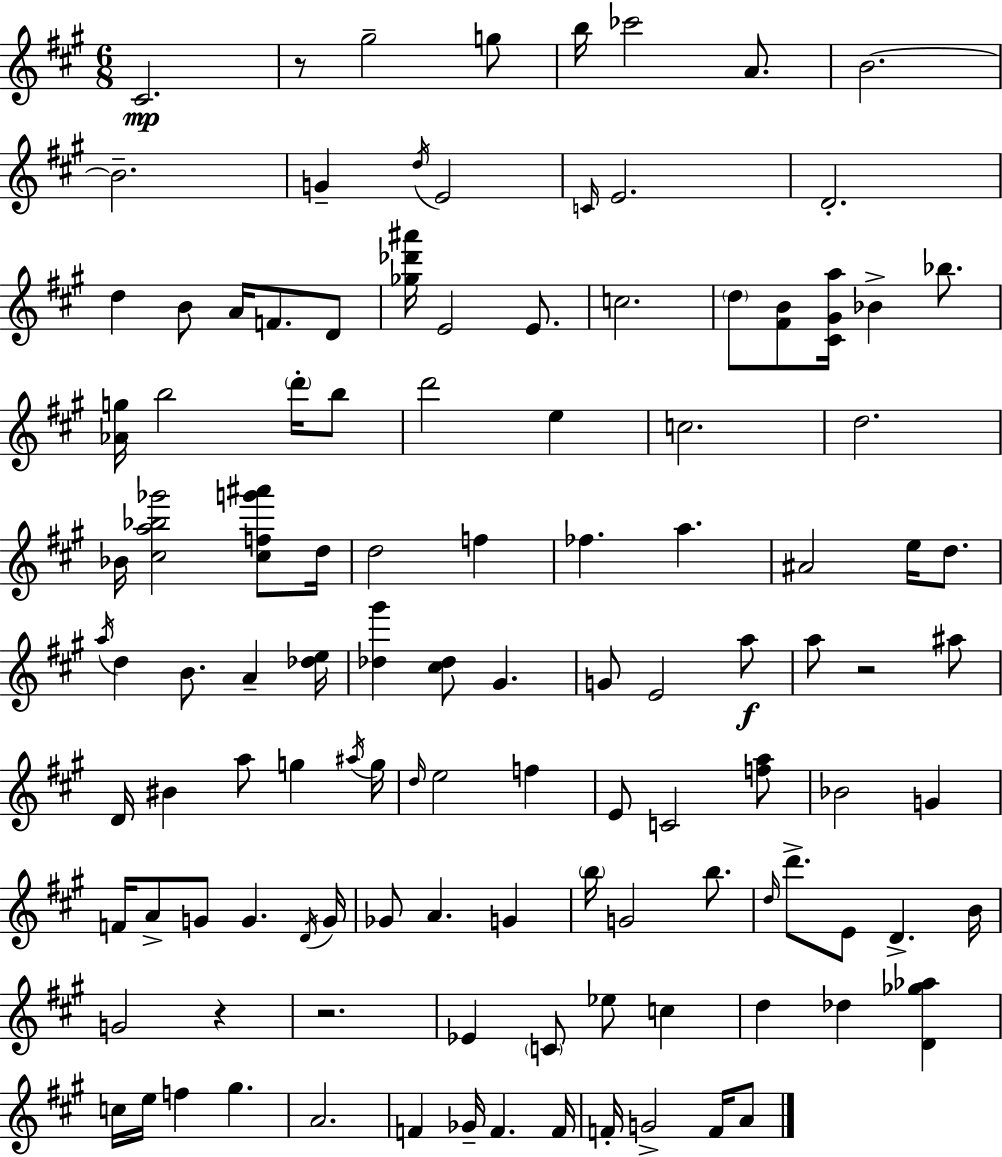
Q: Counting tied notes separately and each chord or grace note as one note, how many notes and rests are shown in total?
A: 116